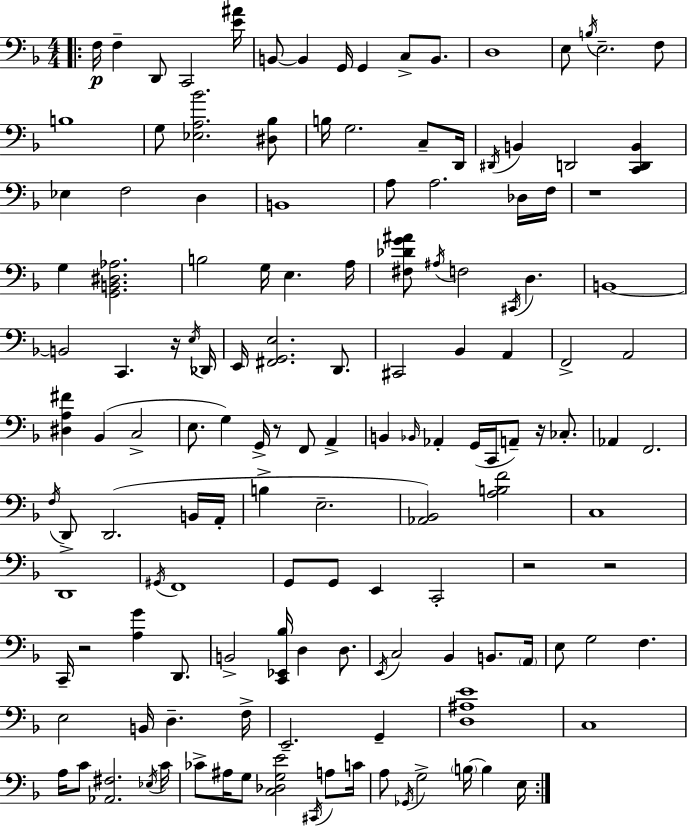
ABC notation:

X:1
T:
M:4/4
L:1/8
K:F clef=bass
|: !p!F,/2 !tenuto!F,2 D,, C,,4 [E^A]/2 | =B,,- =B,,2 G,,/2 G,,2 !accent!C, =B,,3/2 | D,8 | E, {/=B,/2} !tenuto!E,6 F, |
=B,8 | G, [_E,A,B]6 [^D,B,] | =B,/2 G,6 !tenuto!C, D,,/2 | {/^D,,/2} =B,,2 =D,,4 [C,,=D,,=B,,]2 |
_E,2 F,4 D,2 | =B,,8 | A, A,6 _D,/2 F,/2 | z8 |
G,2 [G,,=B,,^D,_A,]6 | =B,4 G,/2 E,3 A,/2 | [^F,_DG^A] {/^A,/2} =F,4 {/^C,,/2} =D,3 | =B,,8- |
=B,,4 C,,3 z/2 {/E,/2} _D,,/2 | E,,/2 [^F,,G,,E,]6 D,,3/2 | ^C,,4 B,,2 A,,2 | !accent!F,,4 A,,4 |
[^D,A,^F]2 (B,,2 !accent!C,4 | E,3/2 G,2) !accent!G,,/2 z F,, !accent!A,,2 | =B,,2 {_B,,/2} ._A,,2 (G,,/2 C,,/2 !tenuto!=A,,) z/2 ._C,3/2 | _A,,2 F,,6 |
{/F,/2} !accent!D,, (D,,6 =B,,/2 .A,,/2 | !accent!=B,2 !tenuto!E,6 | [_A,,B,,]4) [=A,=B,F]4 | C,8 |
D,,8 | {/^G,,/2} F,,8 | G,, G,, E,,2 .C,,4 | z4 z4 |
!tenuto!C,,/2 z4 [A,G]2 D,,3/2 | !accent!=B,,4 [C,,_E,,_B,]/2 D,2 D,3/2 | {/E,,/2} C,4 B,,2 =B,,3/2 A,,/2 | E, G,4 F,3 |
E,4 =B,,/2 !tenuto!D,3 !accent!F,/2 | !tenuto!E,,6 !tenuto!G,,2 | [D,^A,E]8 | C,8 |
A,/2 C [_A,,^F,]6 {/_E,/2} C/2 | !accent!_C ^A,/2 G, [=C,_D,G,E]4 {/^C,,/2} =A, =C/2 | A, {/_G,,/2} !accent!=G,4 =B,/2- =B,2 E,/2 :|